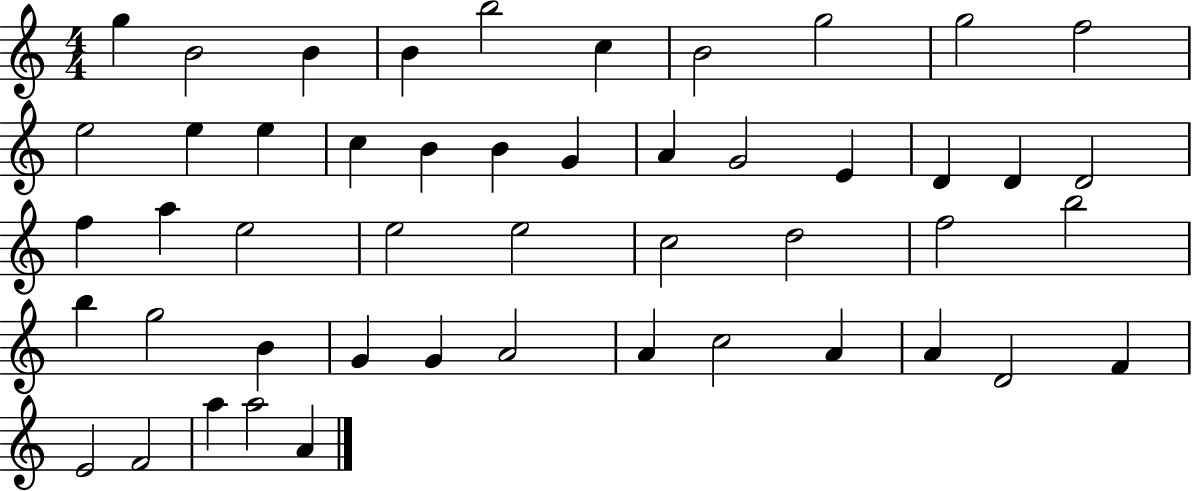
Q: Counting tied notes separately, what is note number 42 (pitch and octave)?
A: A4